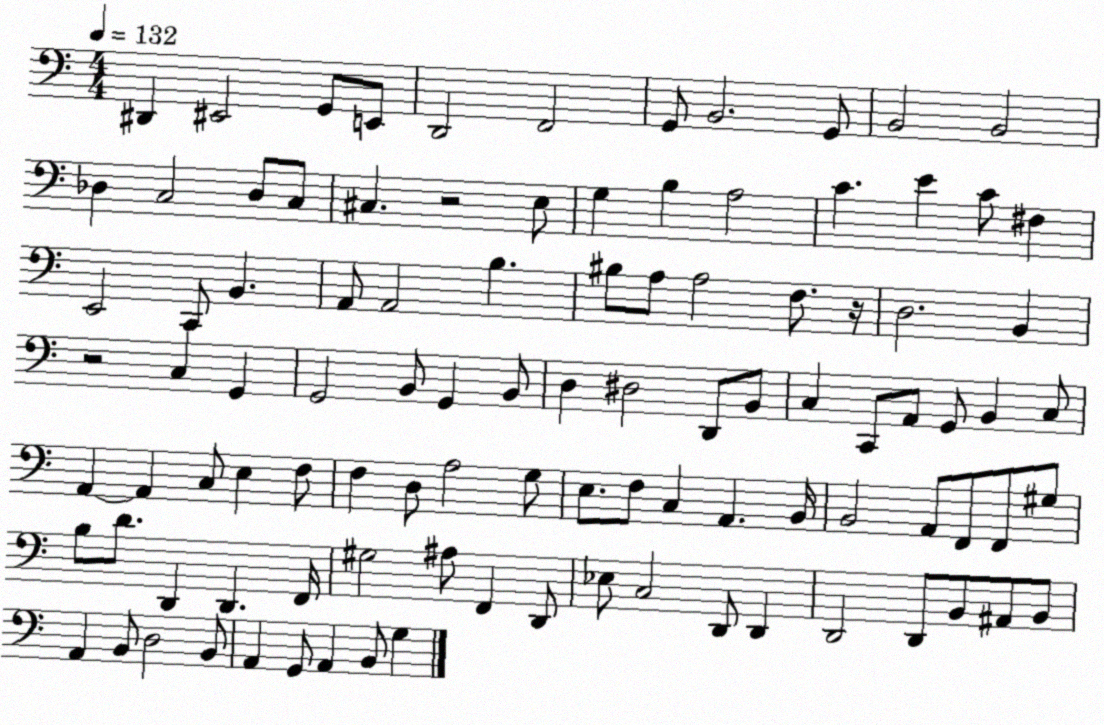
X:1
T:
M:4/4
L:1/8
Q:1/4=132
K:C clef=bass
^D,,2 ^E,,4 G,, =E,, | D,,4 F,,4 | G,, B,,6 G,, | B,,4 B,,4 |
_D,2 C,4 _D, C, | ^C,3 z4 E, | G,2 B,2 A,4 | C3 E2 C ^F,2 |
E,,4 C,, B,,3 | A,, A,,4 B,3 | ^B, A, A,4 F,3/2 z/2 | D,6 B,,2 |
z4 C,2 G,,2 | G,,4 B,, G,,2 B,, | D,2 ^D,4 =D,, B,, | C,2 C,, A,, G,, B,,2 C, |
A,,2- A,,2 C, E,2 F, | F,2 D, A,4 G, | E,3/2 F, C,2 A,,3 B,,/2 | B,,4 A,, F,, F,, ^G, |
B, D3/2 D,,2 D,,3 F,,/2 | ^G,4 ^A, F,,2 D,, | _E, C,4 D,, D,,2 | D,,4 D,, B,, ^A,, B,, |
A,,2 B,, D,4 B,, | A,,2 G,, A,,2 B,, G,2 |]